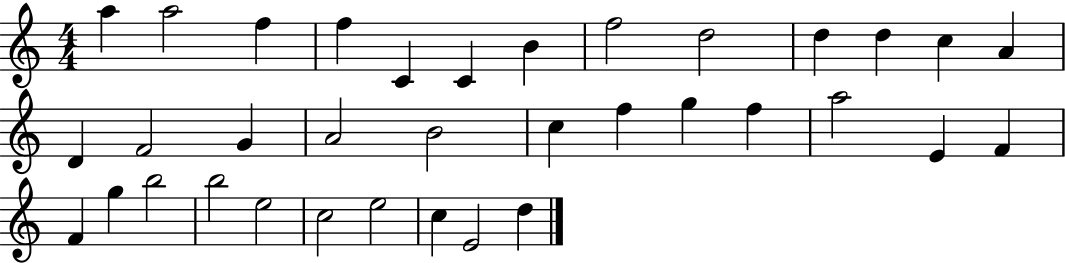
A5/q A5/h F5/q F5/q C4/q C4/q B4/q F5/h D5/h D5/q D5/q C5/q A4/q D4/q F4/h G4/q A4/h B4/h C5/q F5/q G5/q F5/q A5/h E4/q F4/q F4/q G5/q B5/h B5/h E5/h C5/h E5/h C5/q E4/h D5/q